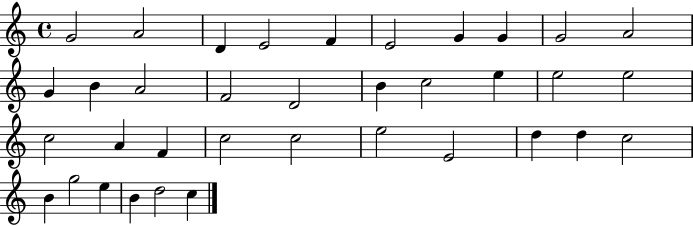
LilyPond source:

{
  \clef treble
  \time 4/4
  \defaultTimeSignature
  \key c \major
  g'2 a'2 | d'4 e'2 f'4 | e'2 g'4 g'4 | g'2 a'2 | \break g'4 b'4 a'2 | f'2 d'2 | b'4 c''2 e''4 | e''2 e''2 | \break c''2 a'4 f'4 | c''2 c''2 | e''2 e'2 | d''4 d''4 c''2 | \break b'4 g''2 e''4 | b'4 d''2 c''4 | \bar "|."
}